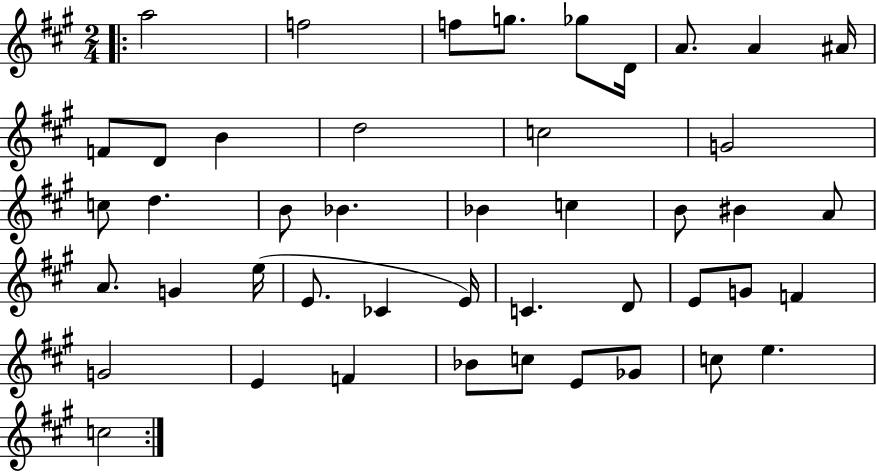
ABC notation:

X:1
T:
M:2/4
L:1/8
K:A
|: a4 | =f4 | =f =g3/2 _g D/2 | A3/2 A2 ^A/2 |
=F D B2 | d4 | =c4 | =G4 |
=c d3 | B _B3 | _B2 =c2 | B ^B2 A |
A3/2 =G2 (e/2 | E3/2 _C2 E/2) | =C3 D | E =G =F2 |
=G4 | E2 =F2 | _B =c E _G | =c e3 |
=c4 :|